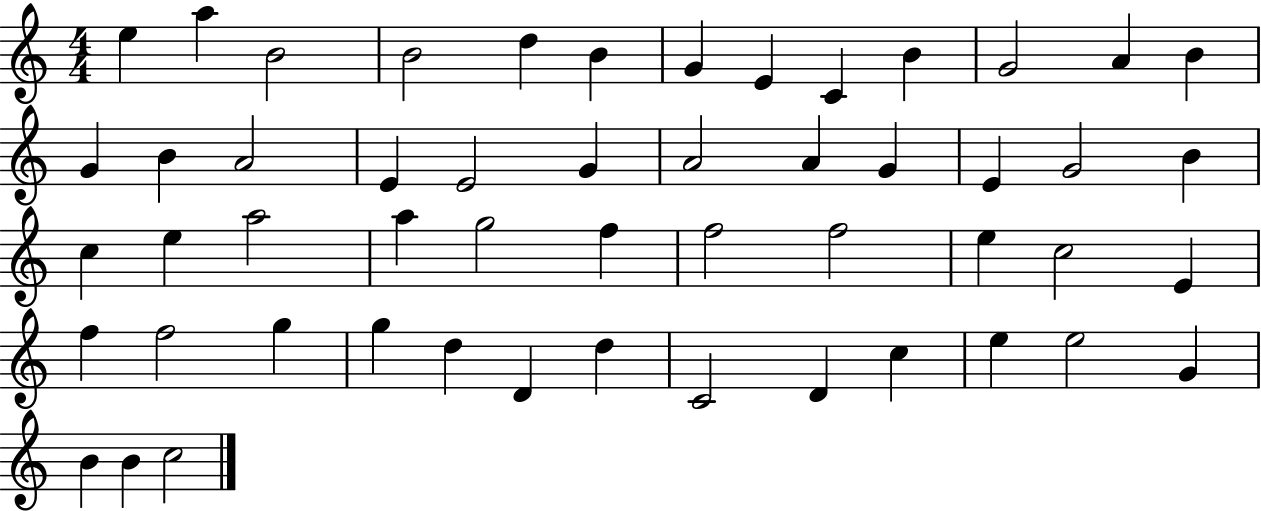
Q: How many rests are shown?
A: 0